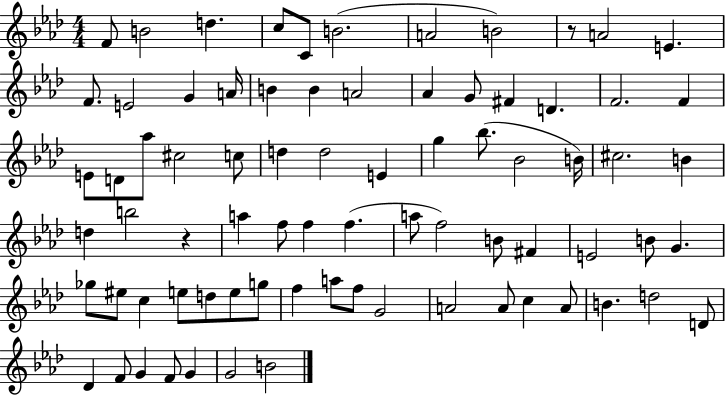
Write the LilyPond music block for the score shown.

{
  \clef treble
  \numericTimeSignature
  \time 4/4
  \key aes \major
  f'8 b'2 d''4. | c''8 c'8 b'2.( | a'2 b'2) | r8 a'2 e'4. | \break f'8. e'2 g'4 a'16 | b'4 b'4 a'2 | aes'4 g'8 fis'4 d'4. | f'2. f'4 | \break e'8 d'8 aes''8 cis''2 c''8 | d''4 d''2 e'4 | g''4 bes''8.( bes'2 b'16) | cis''2. b'4 | \break d''4 b''2 r4 | a''4 f''8 f''4 f''4.( | a''8 f''2) b'8 fis'4 | e'2 b'8 g'4. | \break ges''8 eis''8 c''4 e''8 d''8 e''8 g''8 | f''4 a''8 f''8 g'2 | a'2 a'8 c''4 a'8 | b'4. d''2 d'8 | \break des'4 f'8 g'4 f'8 g'4 | g'2 b'2 | \bar "|."
}